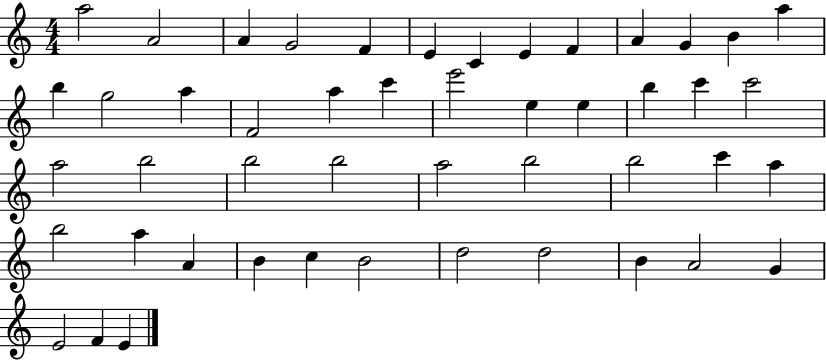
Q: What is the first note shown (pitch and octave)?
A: A5